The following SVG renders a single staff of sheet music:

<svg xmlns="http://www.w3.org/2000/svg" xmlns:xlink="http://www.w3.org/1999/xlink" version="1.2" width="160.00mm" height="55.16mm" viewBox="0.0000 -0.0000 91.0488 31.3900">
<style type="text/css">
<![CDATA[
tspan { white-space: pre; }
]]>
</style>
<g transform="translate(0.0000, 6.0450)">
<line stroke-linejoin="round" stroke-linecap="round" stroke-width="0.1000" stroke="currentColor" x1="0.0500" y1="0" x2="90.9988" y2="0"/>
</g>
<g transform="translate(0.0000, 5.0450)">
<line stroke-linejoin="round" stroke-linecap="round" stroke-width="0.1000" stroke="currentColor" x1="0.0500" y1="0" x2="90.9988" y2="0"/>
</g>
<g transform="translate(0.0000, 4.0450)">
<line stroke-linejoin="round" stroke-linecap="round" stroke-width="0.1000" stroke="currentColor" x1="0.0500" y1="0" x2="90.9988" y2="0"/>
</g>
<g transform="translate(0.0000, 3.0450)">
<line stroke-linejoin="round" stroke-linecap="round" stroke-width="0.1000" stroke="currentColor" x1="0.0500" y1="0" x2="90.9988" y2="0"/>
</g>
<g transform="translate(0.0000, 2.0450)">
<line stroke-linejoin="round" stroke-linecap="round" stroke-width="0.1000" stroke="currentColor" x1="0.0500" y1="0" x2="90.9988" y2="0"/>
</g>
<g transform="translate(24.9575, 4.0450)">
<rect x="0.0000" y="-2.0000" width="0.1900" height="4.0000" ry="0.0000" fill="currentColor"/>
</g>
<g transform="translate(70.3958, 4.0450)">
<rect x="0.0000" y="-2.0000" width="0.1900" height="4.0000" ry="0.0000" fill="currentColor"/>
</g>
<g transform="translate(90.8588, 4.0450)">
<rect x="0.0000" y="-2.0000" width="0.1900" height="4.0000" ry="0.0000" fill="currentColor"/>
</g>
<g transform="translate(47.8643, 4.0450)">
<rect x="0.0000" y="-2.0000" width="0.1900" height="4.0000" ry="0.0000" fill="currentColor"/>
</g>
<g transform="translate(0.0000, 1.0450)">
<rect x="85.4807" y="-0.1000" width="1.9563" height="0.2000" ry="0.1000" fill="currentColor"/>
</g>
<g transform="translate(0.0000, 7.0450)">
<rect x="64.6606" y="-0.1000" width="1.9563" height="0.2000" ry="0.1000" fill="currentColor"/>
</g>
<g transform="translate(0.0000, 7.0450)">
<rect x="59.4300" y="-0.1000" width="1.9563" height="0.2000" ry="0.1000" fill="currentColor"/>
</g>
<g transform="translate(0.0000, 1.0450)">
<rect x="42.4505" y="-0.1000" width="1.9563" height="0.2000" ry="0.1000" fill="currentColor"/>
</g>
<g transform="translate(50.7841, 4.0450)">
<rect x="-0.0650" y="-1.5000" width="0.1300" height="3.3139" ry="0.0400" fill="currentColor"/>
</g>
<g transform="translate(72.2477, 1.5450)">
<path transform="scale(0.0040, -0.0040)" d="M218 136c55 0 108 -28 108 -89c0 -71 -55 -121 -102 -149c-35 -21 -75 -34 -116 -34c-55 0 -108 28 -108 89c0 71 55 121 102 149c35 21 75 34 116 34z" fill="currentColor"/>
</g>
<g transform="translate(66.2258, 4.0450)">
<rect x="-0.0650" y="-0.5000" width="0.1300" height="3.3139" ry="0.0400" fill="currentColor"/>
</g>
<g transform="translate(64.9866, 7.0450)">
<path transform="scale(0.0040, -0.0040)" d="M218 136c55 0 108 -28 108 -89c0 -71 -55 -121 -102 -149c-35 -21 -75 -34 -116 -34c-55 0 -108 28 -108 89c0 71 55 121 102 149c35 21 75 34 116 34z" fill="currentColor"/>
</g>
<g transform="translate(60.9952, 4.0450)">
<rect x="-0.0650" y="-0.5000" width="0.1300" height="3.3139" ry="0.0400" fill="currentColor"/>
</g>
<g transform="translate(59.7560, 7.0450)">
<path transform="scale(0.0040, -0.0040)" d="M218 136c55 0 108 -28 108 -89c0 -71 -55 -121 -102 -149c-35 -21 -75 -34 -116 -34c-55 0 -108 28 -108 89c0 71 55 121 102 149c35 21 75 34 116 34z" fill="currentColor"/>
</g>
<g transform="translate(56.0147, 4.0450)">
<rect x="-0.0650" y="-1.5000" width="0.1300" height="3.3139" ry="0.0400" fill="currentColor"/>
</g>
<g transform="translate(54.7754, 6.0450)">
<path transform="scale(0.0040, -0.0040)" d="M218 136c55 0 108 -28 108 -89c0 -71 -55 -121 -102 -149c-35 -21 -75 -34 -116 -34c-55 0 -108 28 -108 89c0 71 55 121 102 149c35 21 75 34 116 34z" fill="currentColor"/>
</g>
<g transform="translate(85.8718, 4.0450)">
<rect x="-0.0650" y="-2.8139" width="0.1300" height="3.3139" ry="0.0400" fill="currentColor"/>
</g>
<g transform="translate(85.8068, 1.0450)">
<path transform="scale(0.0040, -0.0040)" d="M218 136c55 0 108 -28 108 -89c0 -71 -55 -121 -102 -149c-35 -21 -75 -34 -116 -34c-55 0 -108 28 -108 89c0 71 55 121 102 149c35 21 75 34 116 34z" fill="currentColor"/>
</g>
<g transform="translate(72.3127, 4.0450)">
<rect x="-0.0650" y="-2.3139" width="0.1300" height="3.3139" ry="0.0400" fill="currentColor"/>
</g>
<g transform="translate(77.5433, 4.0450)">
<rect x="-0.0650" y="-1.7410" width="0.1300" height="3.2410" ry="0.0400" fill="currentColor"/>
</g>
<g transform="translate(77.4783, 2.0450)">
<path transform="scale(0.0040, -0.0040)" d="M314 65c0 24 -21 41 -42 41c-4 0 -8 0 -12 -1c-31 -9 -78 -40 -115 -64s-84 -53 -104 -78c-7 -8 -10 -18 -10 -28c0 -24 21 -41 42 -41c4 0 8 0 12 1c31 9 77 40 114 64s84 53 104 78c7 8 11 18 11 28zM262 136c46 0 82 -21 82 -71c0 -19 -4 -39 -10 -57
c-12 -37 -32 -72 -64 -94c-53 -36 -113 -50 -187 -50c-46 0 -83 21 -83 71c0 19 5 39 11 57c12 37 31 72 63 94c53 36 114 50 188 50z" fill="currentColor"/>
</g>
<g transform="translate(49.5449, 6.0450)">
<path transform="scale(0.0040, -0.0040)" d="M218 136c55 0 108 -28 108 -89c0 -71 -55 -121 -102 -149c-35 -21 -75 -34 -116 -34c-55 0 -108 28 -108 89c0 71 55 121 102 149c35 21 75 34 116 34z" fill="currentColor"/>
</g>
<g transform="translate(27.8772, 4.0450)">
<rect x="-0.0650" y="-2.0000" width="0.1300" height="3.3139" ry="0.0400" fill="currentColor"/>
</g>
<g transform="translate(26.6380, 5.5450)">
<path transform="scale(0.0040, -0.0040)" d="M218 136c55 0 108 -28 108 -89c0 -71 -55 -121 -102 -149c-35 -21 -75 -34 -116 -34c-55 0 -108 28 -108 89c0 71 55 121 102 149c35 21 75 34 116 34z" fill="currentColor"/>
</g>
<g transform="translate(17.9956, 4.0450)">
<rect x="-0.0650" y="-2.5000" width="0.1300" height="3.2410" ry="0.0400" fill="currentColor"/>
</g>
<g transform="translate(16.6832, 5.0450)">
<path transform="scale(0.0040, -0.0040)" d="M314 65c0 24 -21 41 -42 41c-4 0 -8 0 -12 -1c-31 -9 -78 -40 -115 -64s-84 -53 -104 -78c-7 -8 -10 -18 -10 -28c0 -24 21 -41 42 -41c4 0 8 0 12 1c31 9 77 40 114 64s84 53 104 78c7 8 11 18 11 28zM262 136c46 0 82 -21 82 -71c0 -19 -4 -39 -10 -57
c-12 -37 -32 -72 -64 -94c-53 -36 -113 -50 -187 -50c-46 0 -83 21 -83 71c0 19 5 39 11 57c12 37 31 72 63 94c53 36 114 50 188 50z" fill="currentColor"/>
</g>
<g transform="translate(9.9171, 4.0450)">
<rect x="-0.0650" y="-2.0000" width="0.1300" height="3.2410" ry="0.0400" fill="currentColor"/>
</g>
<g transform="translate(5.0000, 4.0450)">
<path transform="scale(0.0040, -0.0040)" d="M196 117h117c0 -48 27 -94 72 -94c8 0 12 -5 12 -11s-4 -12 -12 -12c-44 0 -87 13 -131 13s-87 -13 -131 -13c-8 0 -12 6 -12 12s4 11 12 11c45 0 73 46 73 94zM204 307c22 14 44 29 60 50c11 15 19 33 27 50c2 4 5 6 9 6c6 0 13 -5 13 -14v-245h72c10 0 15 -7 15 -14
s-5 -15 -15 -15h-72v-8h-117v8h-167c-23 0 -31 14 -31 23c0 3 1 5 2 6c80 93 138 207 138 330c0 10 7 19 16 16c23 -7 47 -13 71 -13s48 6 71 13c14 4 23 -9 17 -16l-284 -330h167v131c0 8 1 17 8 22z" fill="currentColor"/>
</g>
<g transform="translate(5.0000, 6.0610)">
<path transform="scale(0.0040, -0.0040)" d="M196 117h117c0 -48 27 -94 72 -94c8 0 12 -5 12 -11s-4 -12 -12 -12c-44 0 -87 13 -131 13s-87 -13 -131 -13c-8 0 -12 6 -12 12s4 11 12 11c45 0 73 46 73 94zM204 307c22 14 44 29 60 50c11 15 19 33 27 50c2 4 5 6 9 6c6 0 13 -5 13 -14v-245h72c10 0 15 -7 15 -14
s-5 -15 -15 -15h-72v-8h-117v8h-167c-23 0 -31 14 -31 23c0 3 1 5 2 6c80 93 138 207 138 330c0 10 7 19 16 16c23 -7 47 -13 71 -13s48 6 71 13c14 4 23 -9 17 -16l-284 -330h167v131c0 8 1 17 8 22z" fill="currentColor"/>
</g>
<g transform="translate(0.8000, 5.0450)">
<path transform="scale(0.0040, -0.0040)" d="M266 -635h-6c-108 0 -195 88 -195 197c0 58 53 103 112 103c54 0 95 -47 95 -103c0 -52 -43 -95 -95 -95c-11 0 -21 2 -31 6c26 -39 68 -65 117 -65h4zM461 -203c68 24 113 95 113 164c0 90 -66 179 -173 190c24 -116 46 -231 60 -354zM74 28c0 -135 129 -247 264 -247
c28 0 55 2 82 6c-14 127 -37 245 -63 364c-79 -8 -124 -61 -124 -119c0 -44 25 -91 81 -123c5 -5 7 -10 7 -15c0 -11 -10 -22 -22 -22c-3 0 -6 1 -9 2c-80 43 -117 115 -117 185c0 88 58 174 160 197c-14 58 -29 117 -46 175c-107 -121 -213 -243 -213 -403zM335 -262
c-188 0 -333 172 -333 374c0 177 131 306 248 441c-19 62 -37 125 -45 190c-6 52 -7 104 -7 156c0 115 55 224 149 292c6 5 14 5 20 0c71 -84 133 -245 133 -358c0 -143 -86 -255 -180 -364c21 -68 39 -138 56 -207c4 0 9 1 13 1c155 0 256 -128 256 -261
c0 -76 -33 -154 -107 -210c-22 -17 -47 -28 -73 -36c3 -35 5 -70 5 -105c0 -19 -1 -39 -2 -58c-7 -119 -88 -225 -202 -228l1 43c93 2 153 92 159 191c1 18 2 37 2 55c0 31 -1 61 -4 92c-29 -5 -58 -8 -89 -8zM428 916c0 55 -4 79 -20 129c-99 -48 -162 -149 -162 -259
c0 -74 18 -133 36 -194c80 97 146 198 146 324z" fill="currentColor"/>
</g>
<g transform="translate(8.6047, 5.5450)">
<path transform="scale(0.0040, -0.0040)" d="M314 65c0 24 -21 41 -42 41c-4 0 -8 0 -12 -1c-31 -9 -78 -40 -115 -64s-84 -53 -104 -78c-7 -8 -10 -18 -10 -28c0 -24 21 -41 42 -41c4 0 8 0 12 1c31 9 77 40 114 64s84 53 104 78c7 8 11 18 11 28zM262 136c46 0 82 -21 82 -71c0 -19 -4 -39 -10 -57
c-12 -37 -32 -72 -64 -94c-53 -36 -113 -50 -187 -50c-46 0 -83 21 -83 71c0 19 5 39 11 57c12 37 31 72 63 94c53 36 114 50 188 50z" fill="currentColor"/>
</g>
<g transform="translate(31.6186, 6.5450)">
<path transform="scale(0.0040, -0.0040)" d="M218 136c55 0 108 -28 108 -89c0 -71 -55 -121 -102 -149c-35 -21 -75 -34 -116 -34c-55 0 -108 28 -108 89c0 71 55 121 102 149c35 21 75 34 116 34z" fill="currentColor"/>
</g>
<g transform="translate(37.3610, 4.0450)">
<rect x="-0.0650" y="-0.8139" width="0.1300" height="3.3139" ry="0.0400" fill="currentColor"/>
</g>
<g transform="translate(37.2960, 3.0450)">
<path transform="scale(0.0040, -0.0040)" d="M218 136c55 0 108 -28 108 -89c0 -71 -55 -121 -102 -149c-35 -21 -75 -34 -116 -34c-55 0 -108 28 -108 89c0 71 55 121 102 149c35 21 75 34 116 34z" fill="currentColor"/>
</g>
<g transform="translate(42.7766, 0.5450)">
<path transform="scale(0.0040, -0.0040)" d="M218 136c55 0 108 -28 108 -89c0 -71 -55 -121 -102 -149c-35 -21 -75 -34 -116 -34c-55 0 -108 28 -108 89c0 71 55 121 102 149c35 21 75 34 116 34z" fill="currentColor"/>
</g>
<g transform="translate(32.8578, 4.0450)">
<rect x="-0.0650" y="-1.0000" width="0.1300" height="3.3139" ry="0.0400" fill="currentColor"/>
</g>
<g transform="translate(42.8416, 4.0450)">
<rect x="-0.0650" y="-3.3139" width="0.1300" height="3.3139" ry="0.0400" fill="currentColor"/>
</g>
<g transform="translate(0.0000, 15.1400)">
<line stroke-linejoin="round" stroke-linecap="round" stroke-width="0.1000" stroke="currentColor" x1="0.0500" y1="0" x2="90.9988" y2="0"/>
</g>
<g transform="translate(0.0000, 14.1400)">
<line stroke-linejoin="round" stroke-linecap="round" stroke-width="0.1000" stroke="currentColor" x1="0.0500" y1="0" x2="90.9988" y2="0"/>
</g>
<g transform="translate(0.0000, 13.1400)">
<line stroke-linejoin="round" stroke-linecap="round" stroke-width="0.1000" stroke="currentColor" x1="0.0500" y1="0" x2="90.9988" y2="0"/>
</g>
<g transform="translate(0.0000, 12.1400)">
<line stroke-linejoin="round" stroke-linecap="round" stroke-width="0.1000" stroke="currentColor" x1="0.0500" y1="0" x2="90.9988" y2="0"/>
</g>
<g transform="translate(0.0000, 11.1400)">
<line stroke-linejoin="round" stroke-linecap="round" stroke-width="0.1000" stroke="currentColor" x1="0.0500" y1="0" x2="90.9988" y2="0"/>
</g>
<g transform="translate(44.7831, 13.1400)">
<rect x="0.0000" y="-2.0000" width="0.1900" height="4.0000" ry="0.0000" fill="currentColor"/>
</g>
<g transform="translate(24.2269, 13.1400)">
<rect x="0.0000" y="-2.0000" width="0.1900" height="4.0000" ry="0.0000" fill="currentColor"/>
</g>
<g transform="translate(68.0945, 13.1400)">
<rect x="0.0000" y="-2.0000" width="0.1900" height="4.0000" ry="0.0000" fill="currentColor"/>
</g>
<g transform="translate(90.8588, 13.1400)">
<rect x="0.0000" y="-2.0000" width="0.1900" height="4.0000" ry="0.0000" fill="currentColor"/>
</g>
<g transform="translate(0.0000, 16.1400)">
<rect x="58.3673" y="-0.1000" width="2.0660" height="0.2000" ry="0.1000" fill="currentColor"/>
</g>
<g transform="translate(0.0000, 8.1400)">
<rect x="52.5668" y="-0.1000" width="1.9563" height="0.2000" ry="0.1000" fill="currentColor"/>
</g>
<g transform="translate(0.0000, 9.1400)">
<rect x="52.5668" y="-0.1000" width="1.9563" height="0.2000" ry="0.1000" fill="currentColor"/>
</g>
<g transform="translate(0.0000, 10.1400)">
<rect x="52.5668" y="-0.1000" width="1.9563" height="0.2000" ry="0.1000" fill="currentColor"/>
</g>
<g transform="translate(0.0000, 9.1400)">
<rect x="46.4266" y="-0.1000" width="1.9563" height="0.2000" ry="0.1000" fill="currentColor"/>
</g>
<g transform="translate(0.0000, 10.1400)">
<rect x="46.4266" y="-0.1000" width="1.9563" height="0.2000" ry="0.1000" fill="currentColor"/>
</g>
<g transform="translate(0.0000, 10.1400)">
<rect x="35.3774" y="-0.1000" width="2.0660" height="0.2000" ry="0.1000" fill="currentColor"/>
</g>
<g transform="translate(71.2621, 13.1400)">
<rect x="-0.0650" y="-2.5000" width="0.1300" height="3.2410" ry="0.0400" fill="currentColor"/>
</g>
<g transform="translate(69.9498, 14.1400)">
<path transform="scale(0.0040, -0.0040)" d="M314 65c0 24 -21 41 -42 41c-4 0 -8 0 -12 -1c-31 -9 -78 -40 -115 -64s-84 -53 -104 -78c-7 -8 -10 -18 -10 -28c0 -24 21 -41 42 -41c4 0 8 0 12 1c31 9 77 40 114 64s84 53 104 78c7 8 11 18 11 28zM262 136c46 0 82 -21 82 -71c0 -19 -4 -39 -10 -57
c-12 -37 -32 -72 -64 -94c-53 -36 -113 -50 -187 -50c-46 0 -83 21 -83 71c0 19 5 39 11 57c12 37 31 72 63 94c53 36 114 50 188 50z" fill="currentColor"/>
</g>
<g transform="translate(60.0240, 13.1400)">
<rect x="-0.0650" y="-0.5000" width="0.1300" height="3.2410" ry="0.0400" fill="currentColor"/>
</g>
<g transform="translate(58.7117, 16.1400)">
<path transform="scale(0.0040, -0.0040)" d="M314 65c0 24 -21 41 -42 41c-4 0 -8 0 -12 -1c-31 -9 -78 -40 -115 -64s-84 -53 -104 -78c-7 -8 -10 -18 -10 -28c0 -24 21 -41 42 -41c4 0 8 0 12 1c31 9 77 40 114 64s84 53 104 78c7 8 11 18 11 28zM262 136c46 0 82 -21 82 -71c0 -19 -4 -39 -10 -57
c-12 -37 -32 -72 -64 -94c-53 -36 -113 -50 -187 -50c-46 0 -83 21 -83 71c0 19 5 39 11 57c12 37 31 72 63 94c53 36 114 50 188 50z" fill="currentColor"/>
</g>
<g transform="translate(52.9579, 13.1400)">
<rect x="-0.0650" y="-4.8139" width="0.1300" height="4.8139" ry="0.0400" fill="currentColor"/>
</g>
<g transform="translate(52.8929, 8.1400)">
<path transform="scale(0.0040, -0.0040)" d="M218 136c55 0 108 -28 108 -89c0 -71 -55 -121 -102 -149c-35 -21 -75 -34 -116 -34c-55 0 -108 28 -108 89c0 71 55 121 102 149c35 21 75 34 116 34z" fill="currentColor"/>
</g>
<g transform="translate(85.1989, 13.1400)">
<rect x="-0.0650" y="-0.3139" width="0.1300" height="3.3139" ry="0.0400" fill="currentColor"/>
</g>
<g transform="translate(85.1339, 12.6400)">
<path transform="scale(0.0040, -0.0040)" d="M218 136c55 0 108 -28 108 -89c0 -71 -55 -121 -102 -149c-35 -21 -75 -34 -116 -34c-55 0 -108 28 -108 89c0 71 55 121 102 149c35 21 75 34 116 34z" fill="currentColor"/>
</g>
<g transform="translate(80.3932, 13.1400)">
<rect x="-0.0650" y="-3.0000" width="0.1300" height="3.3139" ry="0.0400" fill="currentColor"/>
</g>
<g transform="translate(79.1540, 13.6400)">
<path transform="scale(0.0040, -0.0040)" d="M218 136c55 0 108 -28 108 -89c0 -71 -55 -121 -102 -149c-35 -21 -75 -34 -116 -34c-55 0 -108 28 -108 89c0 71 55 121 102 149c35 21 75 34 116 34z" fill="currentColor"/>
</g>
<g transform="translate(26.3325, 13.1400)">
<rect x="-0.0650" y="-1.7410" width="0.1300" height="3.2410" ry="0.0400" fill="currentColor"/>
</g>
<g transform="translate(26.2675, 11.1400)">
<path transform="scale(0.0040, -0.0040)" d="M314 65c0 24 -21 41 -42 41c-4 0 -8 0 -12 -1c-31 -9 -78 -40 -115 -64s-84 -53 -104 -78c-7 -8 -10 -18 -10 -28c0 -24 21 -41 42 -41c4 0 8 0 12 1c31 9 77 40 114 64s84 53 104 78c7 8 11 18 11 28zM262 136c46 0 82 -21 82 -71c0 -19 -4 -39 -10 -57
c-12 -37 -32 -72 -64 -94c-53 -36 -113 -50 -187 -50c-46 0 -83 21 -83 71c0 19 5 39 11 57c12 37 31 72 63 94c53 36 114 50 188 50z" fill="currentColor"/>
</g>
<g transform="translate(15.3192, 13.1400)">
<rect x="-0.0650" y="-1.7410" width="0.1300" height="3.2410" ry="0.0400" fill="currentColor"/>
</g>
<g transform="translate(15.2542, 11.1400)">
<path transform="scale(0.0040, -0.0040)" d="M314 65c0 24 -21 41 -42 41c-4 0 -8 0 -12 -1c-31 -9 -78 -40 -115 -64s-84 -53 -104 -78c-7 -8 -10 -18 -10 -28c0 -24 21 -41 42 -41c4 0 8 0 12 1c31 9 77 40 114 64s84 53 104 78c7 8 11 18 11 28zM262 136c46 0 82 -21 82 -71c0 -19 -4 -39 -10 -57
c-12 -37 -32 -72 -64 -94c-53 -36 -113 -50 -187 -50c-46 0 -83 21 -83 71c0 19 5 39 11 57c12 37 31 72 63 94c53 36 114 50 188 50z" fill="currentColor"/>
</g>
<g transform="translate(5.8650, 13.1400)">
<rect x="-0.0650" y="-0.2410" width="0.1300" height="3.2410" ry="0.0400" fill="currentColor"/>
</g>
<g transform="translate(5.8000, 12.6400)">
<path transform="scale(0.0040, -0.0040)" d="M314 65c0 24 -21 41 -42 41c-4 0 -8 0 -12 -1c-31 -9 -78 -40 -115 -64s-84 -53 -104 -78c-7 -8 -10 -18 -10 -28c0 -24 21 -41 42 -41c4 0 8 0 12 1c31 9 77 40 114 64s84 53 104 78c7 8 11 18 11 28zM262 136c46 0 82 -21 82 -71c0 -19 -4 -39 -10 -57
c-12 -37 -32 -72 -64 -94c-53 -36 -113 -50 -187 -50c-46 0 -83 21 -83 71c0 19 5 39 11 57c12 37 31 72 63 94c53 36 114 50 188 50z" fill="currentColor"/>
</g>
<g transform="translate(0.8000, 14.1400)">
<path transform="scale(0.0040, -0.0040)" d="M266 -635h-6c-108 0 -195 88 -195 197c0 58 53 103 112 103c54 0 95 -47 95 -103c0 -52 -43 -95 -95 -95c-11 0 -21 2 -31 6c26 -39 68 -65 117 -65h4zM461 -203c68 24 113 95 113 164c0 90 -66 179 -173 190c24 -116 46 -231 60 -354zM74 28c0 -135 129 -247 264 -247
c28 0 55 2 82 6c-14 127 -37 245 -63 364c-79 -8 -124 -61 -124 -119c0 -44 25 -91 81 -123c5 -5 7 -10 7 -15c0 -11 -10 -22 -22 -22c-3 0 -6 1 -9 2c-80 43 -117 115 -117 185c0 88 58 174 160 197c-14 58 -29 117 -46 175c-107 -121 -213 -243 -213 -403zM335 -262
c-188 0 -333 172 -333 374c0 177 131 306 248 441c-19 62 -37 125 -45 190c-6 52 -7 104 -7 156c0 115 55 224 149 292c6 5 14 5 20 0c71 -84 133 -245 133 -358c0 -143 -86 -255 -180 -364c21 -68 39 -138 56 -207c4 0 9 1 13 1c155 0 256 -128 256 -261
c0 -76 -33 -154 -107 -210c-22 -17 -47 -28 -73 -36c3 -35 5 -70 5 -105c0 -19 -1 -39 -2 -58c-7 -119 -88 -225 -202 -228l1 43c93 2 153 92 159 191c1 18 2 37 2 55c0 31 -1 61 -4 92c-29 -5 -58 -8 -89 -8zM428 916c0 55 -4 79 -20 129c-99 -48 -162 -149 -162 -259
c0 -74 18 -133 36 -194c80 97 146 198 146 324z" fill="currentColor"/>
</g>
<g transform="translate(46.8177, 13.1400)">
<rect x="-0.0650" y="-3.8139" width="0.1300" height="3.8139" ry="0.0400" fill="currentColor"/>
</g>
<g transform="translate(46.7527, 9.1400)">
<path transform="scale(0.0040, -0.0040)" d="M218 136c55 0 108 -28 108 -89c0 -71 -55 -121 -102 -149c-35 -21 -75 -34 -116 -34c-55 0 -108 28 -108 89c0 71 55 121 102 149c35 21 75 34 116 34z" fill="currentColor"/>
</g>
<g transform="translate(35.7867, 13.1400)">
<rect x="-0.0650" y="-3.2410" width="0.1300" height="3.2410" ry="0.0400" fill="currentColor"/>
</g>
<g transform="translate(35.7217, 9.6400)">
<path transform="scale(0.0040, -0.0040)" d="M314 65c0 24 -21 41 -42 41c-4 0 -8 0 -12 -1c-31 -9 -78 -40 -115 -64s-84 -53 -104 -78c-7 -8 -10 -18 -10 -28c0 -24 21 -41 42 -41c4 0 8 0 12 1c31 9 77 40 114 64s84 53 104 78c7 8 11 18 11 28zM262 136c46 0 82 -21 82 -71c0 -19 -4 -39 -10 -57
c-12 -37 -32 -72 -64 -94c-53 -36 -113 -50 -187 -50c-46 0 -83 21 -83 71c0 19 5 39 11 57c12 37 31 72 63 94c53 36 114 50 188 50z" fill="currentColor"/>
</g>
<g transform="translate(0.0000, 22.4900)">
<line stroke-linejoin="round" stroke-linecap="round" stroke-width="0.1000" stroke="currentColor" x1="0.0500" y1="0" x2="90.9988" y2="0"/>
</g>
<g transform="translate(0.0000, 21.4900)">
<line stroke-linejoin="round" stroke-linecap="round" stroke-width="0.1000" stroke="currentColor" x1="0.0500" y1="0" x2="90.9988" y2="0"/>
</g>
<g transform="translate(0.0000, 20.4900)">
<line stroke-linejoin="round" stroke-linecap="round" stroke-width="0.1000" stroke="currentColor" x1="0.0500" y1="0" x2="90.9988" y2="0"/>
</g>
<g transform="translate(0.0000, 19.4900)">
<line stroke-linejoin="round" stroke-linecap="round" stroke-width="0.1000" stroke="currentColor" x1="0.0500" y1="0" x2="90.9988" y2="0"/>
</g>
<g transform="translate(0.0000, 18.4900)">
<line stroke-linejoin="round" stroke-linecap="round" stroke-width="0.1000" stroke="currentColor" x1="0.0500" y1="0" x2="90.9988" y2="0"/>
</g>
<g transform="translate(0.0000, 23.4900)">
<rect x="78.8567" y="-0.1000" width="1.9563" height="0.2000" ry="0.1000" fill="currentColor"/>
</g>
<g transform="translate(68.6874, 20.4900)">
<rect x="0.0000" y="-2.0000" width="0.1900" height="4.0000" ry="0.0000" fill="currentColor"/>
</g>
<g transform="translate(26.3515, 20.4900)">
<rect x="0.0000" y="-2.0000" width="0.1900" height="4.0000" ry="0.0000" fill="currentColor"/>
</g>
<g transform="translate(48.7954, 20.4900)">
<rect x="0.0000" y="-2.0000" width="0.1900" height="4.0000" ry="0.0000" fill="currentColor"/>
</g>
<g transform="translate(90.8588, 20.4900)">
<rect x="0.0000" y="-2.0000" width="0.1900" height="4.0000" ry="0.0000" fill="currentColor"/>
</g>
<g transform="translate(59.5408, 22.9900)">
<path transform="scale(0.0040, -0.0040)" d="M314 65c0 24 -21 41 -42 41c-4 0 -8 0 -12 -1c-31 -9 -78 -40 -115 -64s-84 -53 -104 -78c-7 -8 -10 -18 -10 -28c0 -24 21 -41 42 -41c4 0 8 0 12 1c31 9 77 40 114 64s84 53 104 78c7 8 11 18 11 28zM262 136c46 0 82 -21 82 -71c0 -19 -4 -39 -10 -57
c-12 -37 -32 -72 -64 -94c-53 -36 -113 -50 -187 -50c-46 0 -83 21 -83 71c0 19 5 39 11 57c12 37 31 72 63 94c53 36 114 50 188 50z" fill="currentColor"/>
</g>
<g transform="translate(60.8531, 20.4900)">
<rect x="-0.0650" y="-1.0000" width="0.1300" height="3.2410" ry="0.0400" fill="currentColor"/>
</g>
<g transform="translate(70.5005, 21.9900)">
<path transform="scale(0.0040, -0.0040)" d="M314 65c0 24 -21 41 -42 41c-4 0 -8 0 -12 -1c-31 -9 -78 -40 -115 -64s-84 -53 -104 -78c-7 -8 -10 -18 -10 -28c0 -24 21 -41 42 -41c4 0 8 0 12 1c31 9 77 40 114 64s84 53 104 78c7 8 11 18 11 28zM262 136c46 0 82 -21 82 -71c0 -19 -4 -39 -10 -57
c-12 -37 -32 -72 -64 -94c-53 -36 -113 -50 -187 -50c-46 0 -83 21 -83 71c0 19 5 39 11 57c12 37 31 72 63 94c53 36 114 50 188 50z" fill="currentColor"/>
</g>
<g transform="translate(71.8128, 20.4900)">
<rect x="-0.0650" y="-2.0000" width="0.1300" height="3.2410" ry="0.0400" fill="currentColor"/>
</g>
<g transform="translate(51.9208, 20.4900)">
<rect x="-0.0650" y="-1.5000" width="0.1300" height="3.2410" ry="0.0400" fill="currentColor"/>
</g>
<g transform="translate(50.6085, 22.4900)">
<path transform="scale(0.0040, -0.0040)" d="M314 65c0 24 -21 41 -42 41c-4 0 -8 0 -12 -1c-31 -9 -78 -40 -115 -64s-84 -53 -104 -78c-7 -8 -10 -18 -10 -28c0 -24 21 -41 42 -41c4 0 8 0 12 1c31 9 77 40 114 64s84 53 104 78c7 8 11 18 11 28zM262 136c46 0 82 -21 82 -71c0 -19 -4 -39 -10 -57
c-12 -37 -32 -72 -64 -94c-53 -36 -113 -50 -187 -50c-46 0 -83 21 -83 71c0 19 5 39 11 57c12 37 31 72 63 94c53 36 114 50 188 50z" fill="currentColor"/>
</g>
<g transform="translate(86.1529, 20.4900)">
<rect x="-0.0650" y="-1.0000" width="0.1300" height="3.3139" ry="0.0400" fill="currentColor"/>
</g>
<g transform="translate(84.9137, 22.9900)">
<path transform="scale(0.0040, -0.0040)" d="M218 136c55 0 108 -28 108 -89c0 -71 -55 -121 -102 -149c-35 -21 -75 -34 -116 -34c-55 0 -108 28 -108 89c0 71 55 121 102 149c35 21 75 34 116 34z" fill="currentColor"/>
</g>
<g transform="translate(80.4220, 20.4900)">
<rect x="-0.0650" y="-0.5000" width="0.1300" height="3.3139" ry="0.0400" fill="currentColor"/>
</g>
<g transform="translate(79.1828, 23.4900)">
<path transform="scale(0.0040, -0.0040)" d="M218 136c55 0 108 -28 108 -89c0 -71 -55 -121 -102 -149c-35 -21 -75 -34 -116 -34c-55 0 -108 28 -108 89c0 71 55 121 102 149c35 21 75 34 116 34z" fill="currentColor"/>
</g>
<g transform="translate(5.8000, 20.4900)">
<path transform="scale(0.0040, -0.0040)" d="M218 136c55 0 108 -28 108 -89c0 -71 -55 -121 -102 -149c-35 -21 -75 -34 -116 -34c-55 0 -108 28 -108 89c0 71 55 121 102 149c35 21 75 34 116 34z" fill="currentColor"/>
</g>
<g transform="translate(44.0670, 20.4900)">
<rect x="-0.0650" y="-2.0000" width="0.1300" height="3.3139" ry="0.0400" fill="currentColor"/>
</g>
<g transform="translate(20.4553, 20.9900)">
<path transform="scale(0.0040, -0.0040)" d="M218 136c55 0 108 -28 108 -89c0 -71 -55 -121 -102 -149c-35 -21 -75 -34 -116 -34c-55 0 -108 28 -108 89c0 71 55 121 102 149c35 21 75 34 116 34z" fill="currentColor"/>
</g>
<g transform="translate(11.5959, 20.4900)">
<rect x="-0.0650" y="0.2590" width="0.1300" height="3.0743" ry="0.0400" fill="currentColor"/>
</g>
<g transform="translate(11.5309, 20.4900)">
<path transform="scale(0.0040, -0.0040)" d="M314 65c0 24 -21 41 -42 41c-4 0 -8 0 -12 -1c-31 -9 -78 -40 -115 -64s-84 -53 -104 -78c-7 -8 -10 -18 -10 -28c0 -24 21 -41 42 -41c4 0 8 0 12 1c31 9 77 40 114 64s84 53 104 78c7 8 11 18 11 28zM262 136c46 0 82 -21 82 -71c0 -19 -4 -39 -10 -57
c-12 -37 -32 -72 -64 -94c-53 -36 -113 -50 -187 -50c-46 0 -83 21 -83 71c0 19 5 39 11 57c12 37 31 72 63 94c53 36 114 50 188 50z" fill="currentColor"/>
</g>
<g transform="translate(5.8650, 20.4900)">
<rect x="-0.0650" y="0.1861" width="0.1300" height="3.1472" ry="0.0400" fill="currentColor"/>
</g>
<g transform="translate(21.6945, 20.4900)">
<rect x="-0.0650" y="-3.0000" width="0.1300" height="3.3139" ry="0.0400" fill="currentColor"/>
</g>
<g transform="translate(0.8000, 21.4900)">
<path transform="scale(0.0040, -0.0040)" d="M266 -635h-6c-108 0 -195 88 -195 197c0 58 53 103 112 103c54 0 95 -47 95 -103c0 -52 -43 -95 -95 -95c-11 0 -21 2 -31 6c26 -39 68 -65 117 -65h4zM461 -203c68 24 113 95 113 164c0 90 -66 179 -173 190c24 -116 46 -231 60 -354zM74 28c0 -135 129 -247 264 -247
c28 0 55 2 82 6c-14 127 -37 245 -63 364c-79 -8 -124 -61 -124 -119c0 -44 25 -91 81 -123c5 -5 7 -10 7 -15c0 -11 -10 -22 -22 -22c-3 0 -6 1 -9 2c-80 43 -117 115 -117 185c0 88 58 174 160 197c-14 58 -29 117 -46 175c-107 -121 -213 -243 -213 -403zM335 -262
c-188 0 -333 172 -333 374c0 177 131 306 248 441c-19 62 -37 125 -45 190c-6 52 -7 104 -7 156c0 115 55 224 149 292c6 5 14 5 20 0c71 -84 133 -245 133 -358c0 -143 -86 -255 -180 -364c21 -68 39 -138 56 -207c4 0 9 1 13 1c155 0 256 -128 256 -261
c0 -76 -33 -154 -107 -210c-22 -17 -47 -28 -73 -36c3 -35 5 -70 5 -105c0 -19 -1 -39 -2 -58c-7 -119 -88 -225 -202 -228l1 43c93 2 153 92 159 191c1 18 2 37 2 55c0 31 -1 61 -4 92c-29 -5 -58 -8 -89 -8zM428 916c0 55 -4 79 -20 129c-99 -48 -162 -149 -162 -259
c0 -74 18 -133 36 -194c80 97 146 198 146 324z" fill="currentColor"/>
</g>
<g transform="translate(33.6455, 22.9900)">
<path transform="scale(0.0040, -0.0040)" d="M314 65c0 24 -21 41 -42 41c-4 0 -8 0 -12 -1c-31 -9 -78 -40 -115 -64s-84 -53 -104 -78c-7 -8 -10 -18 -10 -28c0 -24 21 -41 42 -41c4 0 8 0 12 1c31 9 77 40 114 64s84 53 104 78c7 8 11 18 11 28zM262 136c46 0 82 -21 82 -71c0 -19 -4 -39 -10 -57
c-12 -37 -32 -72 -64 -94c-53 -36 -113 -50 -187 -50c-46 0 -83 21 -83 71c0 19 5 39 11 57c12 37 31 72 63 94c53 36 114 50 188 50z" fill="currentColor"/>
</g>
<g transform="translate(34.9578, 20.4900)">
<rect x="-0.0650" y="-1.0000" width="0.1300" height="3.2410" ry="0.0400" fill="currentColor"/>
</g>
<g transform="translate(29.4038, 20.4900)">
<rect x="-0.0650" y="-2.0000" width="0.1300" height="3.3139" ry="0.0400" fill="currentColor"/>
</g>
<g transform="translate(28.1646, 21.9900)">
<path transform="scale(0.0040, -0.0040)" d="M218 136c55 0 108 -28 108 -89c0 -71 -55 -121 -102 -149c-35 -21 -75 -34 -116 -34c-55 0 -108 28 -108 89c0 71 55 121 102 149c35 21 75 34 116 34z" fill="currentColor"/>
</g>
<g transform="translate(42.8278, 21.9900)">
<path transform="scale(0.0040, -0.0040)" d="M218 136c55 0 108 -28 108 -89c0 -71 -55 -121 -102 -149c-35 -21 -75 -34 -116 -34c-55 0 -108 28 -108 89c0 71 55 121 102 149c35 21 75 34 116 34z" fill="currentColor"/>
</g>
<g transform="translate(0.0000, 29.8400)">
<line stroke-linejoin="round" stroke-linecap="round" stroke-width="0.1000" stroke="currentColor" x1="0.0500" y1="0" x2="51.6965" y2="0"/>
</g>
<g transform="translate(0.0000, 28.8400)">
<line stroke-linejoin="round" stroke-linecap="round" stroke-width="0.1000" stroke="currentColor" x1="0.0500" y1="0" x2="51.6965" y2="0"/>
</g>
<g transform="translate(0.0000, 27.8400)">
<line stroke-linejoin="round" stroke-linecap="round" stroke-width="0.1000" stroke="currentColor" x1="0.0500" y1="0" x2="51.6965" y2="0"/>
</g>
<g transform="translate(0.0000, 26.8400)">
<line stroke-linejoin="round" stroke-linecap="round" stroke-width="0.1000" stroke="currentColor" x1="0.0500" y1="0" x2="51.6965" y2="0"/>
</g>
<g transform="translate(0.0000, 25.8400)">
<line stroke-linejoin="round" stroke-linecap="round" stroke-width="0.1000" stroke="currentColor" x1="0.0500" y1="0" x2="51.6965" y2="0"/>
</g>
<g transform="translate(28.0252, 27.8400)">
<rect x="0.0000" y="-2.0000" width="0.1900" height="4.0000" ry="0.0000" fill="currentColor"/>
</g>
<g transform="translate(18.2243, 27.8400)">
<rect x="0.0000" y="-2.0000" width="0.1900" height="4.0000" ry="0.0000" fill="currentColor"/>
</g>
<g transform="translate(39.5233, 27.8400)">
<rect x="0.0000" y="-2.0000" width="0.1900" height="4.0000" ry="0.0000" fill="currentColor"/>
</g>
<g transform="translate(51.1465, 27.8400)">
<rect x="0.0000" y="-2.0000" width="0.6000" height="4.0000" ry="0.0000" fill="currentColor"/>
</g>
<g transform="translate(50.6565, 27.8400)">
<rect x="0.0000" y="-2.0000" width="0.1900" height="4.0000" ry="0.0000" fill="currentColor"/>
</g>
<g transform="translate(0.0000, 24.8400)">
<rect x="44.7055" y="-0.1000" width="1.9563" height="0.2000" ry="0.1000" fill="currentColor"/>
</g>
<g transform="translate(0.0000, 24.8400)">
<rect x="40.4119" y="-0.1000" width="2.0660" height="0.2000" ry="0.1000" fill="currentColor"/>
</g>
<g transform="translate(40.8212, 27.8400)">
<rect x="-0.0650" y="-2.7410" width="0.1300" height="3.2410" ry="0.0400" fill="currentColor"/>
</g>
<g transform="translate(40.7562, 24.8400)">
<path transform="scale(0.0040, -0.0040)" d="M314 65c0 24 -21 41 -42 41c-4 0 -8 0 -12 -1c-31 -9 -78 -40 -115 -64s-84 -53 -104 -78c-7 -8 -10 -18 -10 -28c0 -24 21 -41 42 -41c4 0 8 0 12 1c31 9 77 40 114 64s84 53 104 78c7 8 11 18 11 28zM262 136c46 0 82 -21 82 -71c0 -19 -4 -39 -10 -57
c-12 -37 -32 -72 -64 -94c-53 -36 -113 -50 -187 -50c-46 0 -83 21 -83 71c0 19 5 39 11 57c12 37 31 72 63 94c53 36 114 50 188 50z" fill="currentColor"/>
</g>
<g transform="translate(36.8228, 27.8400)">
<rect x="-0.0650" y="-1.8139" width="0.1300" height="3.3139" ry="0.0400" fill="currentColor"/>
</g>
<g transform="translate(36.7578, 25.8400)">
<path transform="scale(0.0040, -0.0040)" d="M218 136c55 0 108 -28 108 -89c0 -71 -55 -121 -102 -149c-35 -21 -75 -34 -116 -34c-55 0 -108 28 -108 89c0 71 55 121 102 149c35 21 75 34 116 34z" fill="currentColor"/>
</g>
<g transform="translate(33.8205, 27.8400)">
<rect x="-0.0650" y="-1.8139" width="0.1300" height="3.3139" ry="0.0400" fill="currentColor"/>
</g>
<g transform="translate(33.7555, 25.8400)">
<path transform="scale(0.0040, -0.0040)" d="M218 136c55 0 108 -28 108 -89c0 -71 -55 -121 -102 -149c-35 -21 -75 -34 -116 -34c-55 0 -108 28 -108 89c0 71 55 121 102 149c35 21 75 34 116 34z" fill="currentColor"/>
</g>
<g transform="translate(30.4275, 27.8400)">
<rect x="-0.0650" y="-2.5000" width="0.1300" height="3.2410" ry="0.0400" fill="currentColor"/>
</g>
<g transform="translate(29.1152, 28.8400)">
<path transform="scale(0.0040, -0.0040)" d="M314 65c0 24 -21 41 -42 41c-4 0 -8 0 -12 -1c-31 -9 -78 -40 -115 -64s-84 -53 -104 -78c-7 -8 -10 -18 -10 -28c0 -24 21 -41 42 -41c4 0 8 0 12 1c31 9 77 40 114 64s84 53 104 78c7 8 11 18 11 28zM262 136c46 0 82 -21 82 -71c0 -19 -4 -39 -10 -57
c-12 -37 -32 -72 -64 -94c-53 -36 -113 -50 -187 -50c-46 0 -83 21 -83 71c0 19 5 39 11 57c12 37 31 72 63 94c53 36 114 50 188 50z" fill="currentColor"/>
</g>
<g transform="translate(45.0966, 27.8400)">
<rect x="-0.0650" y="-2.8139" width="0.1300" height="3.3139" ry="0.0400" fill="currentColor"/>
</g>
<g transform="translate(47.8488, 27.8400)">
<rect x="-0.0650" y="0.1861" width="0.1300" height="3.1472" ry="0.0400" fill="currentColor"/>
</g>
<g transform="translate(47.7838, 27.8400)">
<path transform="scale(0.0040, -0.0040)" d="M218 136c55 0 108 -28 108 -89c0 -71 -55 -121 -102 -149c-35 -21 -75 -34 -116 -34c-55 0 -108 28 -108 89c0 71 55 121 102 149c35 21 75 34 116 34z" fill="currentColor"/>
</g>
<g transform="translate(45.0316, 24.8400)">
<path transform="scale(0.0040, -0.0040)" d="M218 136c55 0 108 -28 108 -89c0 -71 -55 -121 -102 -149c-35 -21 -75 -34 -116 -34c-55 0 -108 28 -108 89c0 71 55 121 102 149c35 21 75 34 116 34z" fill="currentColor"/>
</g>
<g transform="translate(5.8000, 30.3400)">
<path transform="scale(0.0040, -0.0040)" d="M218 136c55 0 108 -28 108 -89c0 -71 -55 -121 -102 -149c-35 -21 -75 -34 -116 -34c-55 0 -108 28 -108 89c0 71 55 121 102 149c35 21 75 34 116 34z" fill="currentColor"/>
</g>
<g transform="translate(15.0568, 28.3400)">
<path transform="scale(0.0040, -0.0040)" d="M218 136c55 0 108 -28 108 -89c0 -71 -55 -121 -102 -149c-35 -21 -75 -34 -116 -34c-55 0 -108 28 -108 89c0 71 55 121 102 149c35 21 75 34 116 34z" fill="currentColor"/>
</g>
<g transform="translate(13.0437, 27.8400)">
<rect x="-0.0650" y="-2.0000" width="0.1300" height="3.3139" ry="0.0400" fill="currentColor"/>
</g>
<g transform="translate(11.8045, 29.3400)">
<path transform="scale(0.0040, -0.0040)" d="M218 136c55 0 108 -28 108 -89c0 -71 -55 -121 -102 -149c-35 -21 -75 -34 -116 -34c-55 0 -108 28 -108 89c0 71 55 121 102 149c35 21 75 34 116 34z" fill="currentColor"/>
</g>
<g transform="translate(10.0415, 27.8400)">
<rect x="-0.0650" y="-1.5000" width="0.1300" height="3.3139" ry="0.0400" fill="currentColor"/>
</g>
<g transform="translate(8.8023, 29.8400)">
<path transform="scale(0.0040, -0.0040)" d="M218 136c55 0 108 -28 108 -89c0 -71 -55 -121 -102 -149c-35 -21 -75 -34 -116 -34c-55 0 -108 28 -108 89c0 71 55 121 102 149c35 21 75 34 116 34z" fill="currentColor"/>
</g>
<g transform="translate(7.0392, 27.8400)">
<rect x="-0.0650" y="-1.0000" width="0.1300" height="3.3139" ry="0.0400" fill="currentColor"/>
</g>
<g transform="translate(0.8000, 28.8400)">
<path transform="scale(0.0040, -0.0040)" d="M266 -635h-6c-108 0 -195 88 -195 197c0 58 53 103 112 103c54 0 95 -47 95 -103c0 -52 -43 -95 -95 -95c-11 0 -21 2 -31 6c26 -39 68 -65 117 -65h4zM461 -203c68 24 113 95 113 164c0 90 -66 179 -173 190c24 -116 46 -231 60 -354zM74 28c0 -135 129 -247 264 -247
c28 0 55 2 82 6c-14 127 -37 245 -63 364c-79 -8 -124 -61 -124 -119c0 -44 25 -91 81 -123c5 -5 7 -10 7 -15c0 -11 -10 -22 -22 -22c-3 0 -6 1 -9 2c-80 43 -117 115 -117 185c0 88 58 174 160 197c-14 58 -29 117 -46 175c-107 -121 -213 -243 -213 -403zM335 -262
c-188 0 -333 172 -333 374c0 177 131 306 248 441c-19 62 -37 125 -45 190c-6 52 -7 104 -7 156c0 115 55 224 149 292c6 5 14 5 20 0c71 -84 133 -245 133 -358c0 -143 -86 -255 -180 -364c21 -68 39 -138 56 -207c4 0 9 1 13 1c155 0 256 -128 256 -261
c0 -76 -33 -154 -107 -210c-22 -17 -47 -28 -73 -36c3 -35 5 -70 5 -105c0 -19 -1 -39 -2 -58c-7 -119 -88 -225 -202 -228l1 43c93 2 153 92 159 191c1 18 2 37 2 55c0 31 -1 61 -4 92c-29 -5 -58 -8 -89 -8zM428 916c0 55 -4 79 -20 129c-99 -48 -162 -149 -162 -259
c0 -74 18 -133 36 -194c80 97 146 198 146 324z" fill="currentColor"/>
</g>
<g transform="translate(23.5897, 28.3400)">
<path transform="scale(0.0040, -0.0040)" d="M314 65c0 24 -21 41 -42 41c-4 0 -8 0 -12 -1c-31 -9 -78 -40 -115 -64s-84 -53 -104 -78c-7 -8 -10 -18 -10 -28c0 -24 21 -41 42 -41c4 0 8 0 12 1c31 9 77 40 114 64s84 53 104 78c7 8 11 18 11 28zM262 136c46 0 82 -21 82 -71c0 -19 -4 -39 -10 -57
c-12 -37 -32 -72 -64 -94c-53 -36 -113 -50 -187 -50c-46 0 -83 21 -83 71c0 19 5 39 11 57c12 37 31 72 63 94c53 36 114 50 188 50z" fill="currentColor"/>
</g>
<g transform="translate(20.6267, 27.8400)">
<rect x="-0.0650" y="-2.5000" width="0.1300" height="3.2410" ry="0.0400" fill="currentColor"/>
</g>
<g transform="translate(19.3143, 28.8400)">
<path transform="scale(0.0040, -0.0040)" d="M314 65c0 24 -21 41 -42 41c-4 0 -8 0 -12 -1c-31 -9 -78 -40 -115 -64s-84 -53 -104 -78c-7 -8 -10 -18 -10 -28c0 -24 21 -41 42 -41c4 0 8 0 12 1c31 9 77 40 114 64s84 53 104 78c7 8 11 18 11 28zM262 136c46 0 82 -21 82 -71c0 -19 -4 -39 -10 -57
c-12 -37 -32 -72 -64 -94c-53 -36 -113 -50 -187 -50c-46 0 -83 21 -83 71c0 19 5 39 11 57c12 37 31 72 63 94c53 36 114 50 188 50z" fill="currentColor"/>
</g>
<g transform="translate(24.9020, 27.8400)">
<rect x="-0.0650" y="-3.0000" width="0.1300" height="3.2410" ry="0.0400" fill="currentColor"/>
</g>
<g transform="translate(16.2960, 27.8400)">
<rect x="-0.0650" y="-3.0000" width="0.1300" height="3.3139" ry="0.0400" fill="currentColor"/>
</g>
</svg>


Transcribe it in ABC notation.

X:1
T:
M:4/4
L:1/8
K:C
F4 G4 | F2 D2 d2 b2 | E2 E2 C2 C2 | g2 f4 a2 |
c4 f4 | f4 b4 | c'2 e'2 C4 | G4 A2 c2 |
B2 B4 A2 | F2 D4 F2 | E4 D4 | F4 C2 D2 |
D2 E2 F2 A2 | G4 A4 | G4 f2 f2 | a4 a2 B2 |]